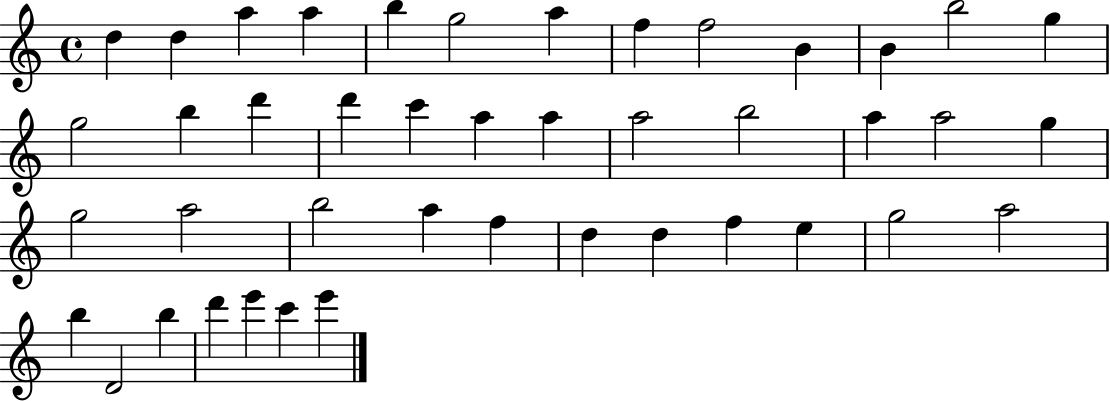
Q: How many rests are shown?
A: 0